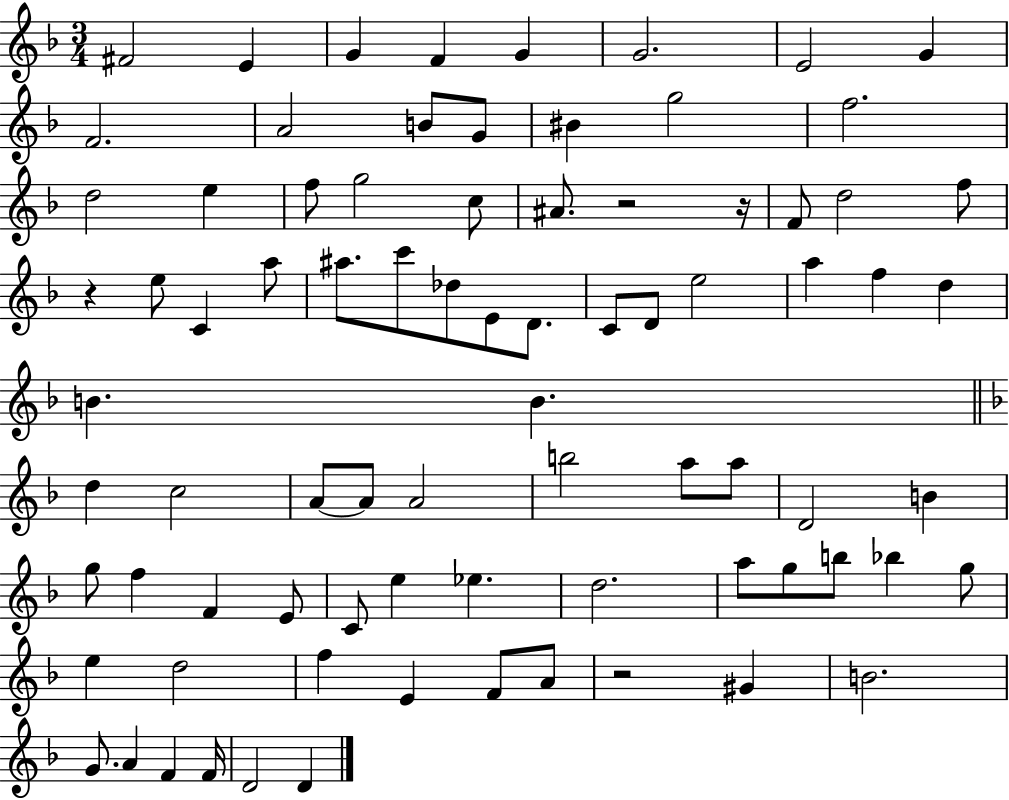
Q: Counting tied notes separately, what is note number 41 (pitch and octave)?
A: D5